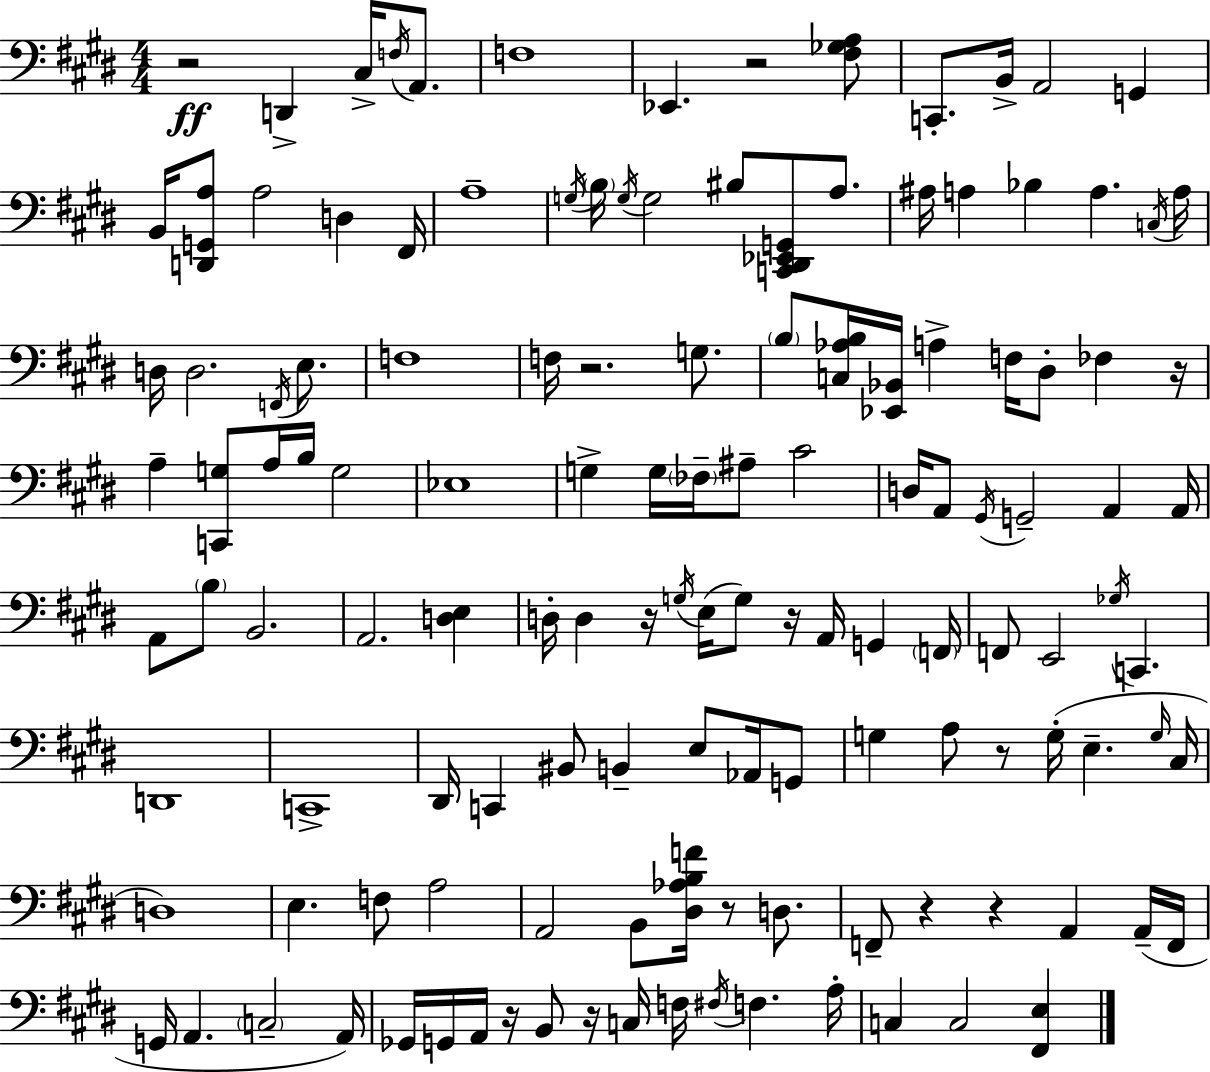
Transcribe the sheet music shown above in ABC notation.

X:1
T:
M:4/4
L:1/8
K:E clef=bass
!ff!z4 !accent!=D,,2 !accent!C,/2 {/=F,/2} A,,3/2 | =F,8 | _E,,3 z4 [F,_G,A,] | .=C,,3/2 !accent!B,,/2 A,,4 =G,,2 |
B,,/2 [=D,,=G,,A,] A,4 =D,2 F,,/2 | !tenuto!A,8 | {/=G,/2} B,/2 {/=G,/2} =G,4 ^B, [=C,,D,,_E,,=G,,] A,3/2 | ^A,/2 =A,2 _B,2 =A,3 {/=C,/2} =A,/2 |
=D,/2 =D,6 {/=F,,/2} E,3/2 | =F,8 | =F,/2 z6 =G,3/2 | B, [=C,_A,B,]/2 [_E,,_B,,]/2 !accent!=A,2 =F,/2 .D, _F,2 z/2 |
!tenuto!A,2 [=C,,=G,] A,/2 B,/2 =G,4 | _E,8 | !accent!=G,2 =G,/2 !tenuto!_F,/2 !tenuto!^A, C4 | =D,/2 A,, {/G,,/2} !tenuto!=G,,4 A,,2 A,,/2 |
A,, B, B,,6 | A,,6 [=D,E,]2 | .=D,/2 =D,2 z/2 {/=G,/2} (E,/2 =G,) z/2 A,,/2 =G,,2 =F,,/2 | =F,, E,,4 {/_G,/2} =C,,3 |
=D,,8 | !accent!=C,,8 | D,,/2 =C,,2 ^B,, !tenuto!=B,,2 E, _A,,/2 =G,, | =G,2 A, z (.=G,/2 !tenuto!E,3 {=G,/2} C,/2 |
=D,8) | E,3 =F, A,4 | A,,4 B,, [D,_A,B,=F]/2 z =D,3/2 | !tenuto!=F,, z2 z2 A,,2 (!tenuto!A,,/2 =F,,/2 |
=G,,/2 A,,3 !tenuto!=C,4 A,,/2) | _G,,/2 =G,,/2 A,,/2 z/2 B,, z/2 =C,/2 =F,/2 {/^F,/2} =F,3 .A,/2 | =C,2 =C,4 [F,,E,]2 |]